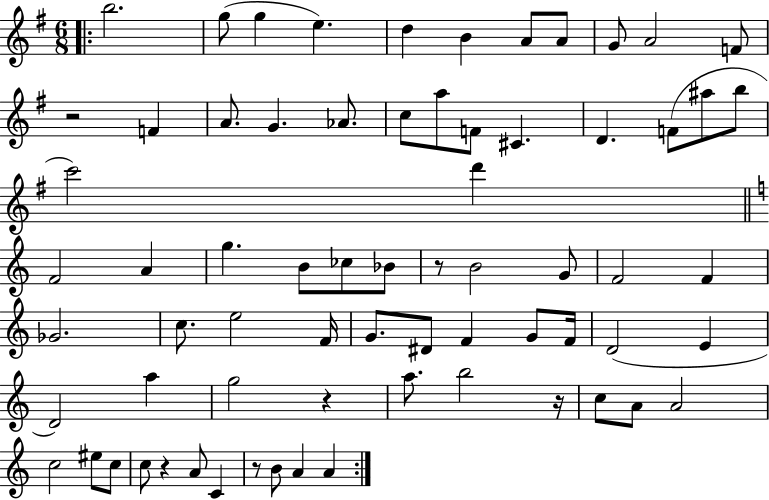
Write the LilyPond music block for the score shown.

{
  \clef treble
  \numericTimeSignature
  \time 6/8
  \key g \major
  \repeat volta 2 { \bar ".|:" b''2. | g''8( g''4 e''4.) | d''4 b'4 a'8 a'8 | g'8 a'2 f'8 | \break r2 f'4 | a'8. g'4. aes'8. | c''8 a''8 f'8 cis'4. | d'4. f'8( ais''8 b''8 | \break c'''2) d'''4 | \bar "||" \break \key c \major f'2 a'4 | g''4. b'8 ces''8 bes'8 | r8 b'2 g'8 | f'2 f'4 | \break ges'2. | c''8. e''2 f'16 | g'8. dis'8 f'4 g'8 f'16 | d'2( e'4 | \break d'2) a''4 | g''2 r4 | a''8. b''2 r16 | c''8 a'8 a'2 | \break c''2 eis''8 c''8 | c''8 r4 a'8 c'4 | r8 b'8 a'4 a'4 | }
}